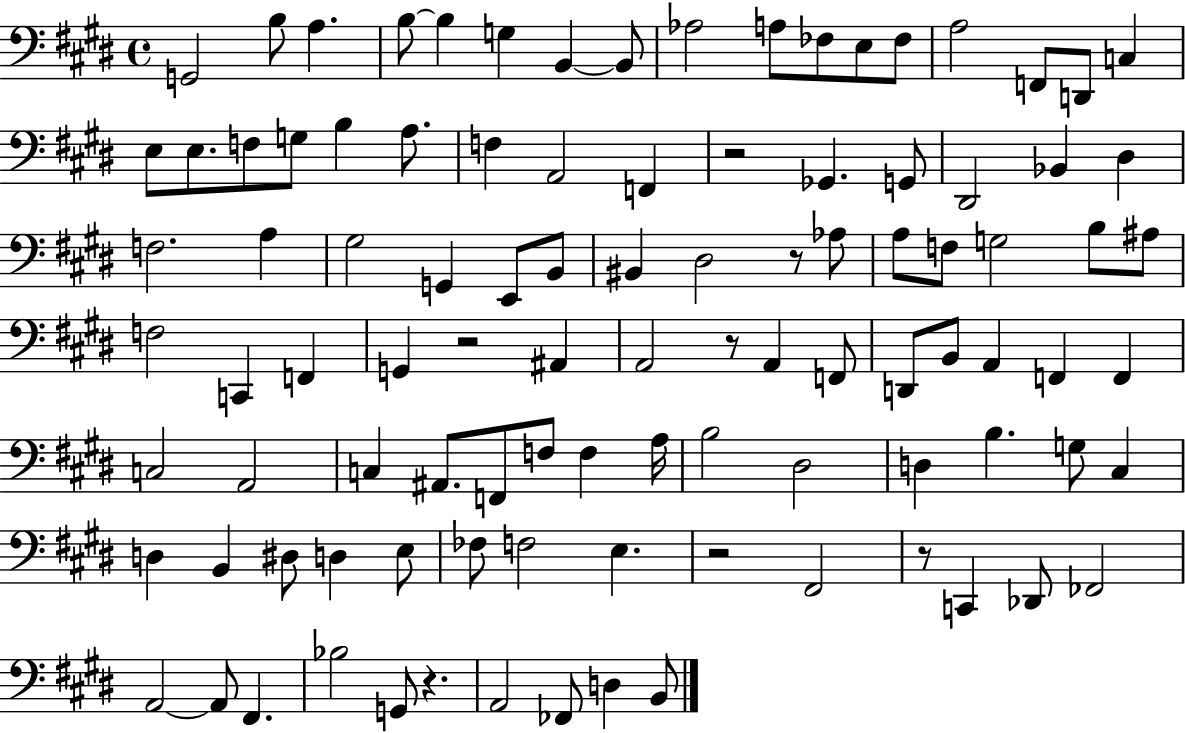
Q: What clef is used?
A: bass